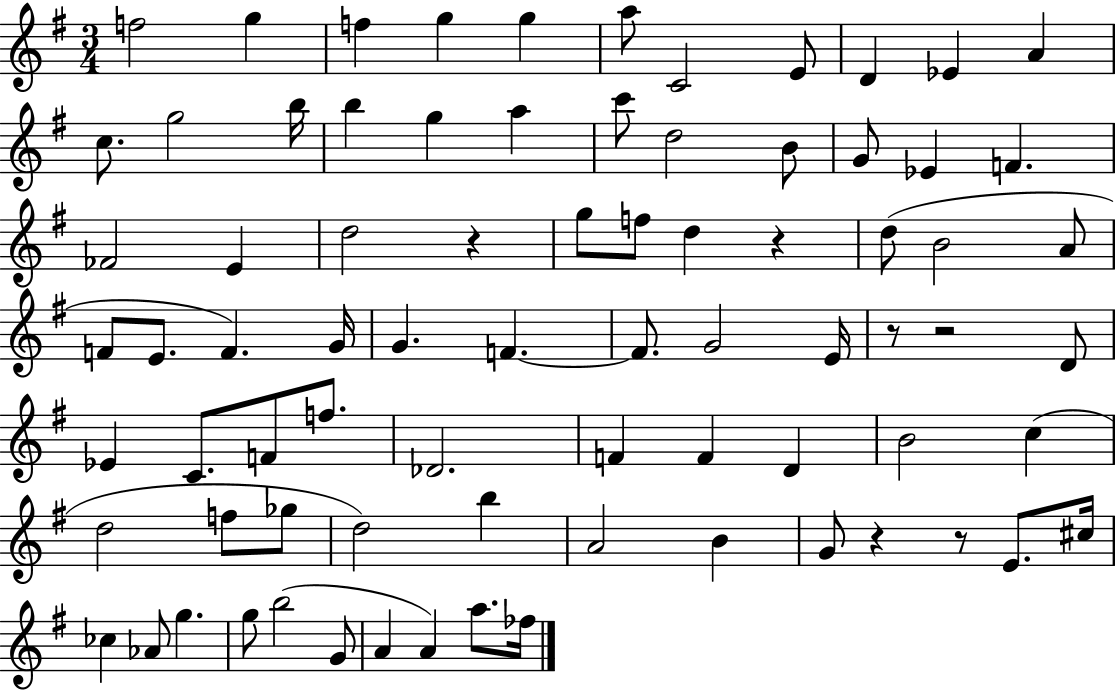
{
  \clef treble
  \numericTimeSignature
  \time 3/4
  \key g \major
  f''2 g''4 | f''4 g''4 g''4 | a''8 c'2 e'8 | d'4 ees'4 a'4 | \break c''8. g''2 b''16 | b''4 g''4 a''4 | c'''8 d''2 b'8 | g'8 ees'4 f'4. | \break fes'2 e'4 | d''2 r4 | g''8 f''8 d''4 r4 | d''8( b'2 a'8 | \break f'8 e'8. f'4.) g'16 | g'4. f'4.~ | f'8. g'2 e'16 | r8 r2 d'8 | \break ees'4 c'8. f'8 f''8. | des'2. | f'4 f'4 d'4 | b'2 c''4( | \break d''2 f''8 ges''8 | d''2) b''4 | a'2 b'4 | g'8 r4 r8 e'8. cis''16 | \break ces''4 aes'8 g''4. | g''8 b''2( g'8 | a'4 a'4) a''8. fes''16 | \bar "|."
}